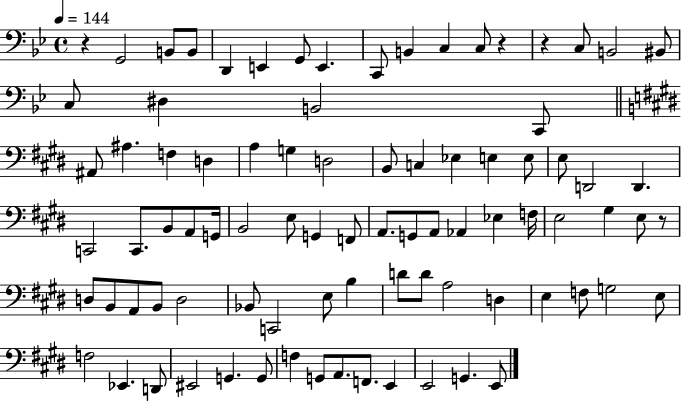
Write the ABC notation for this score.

X:1
T:
M:C
L:1/8
Q:1/4=144
K:Bb clef=bass
z2 G,,4 =B,, =B,, | D,,2 =E,,2 G,, =E,,3 | C,, =B,,2 C,2 C, z2 | z2 C, =B,,4 ^B,, |
C, ^D,2 =B,,4 C,, ||
K:E clef=bass
^A,, ^A,3 =F,2 =D,2 | A,2 =G,2 =D,4 | B,, =C,2 _E,2 =E,2 =E, | E, =D,,4 =D,,3 |
=C,,4 =C,,3/2 B,, A,, =G,,/2 | B,,4 E, =G,,2 =F,, | A,,3/2 =G,, A,, _A,,2 _E,2 =F,/2 | E,4 G,2 E, z |
=D, B,, A,, B,, =D,4 | _B,, =C,,4 E, =B,2 | =D =D A,4 =D,2 | E,2 =F, =G,4 E, |
=F,4 _E,,3 =D,, | ^E,,4 =G,,3 =G,, | =F,2 =G,, A,,3/2 =F,,3/2 E,,2 | E,,4 =G,,3 E,, |]